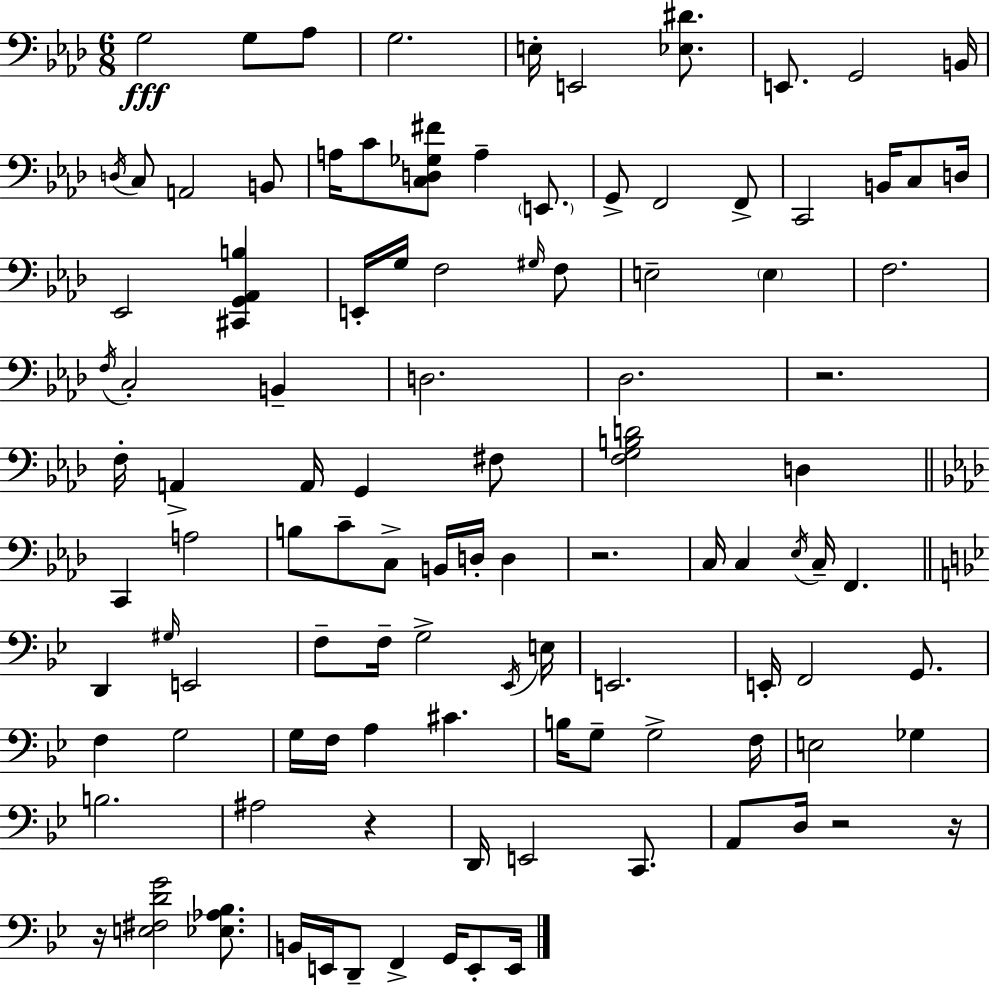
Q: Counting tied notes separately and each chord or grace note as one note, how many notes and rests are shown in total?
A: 107